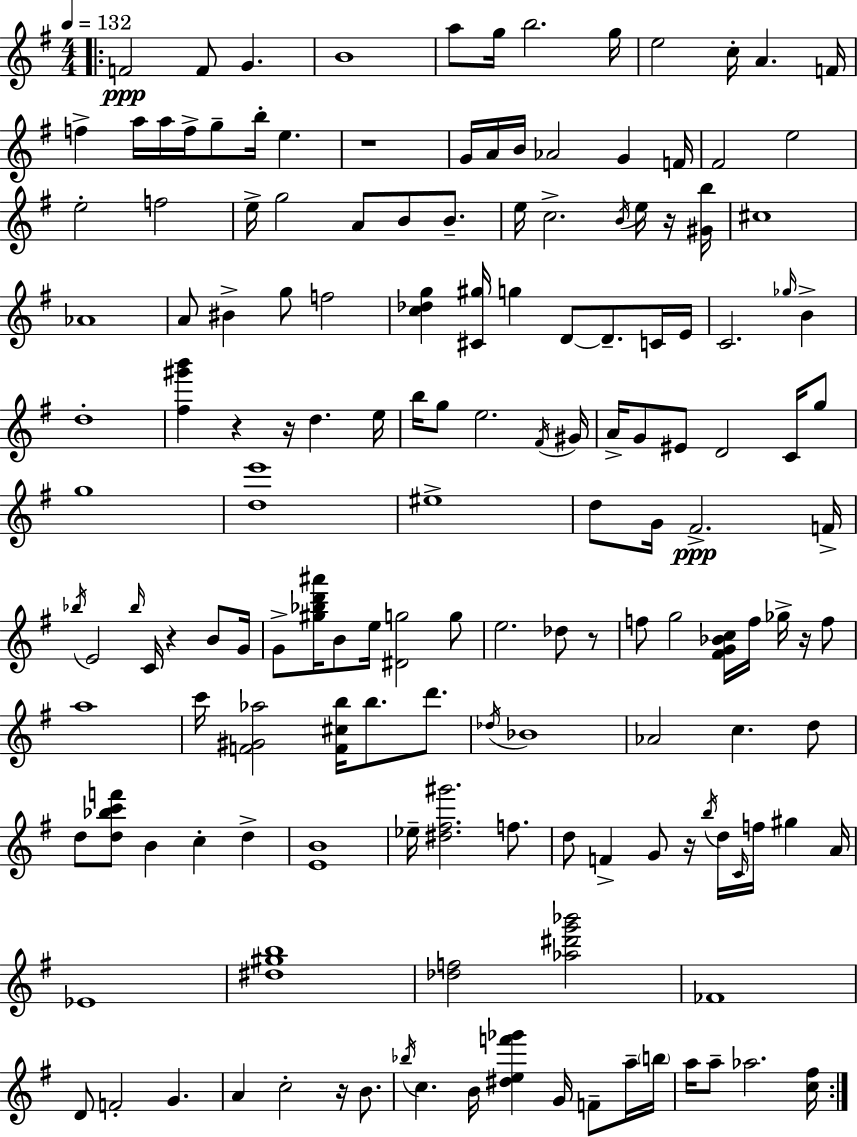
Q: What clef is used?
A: treble